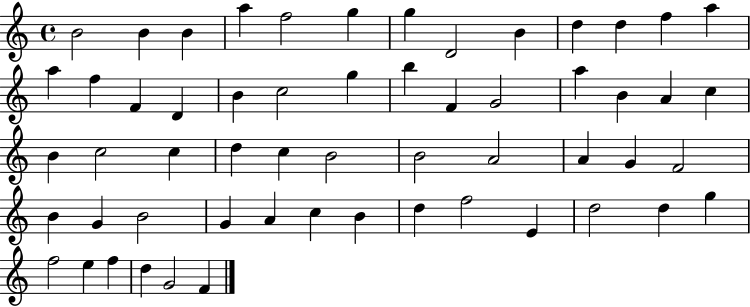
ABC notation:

X:1
T:
M:C
L:1/8
K:C
B4 B2 B2 | a2 f4 g2 | g2 D4 B2 | d2 d2 f2 a2 |
a2 f2 F2 D2 | B2 c4 g2 | b2 F2 G4 | a2 B2 A2 c2 |
B2 c4 c2 | d2 c2 B4 | B4 A4 | A2 G2 F4 |
B2 G2 B4 | G2 A2 c2 B2 | d2 f4 E2 | d4 d2 g2 |
f4 e2 f2 | d2 G4 F2 |]